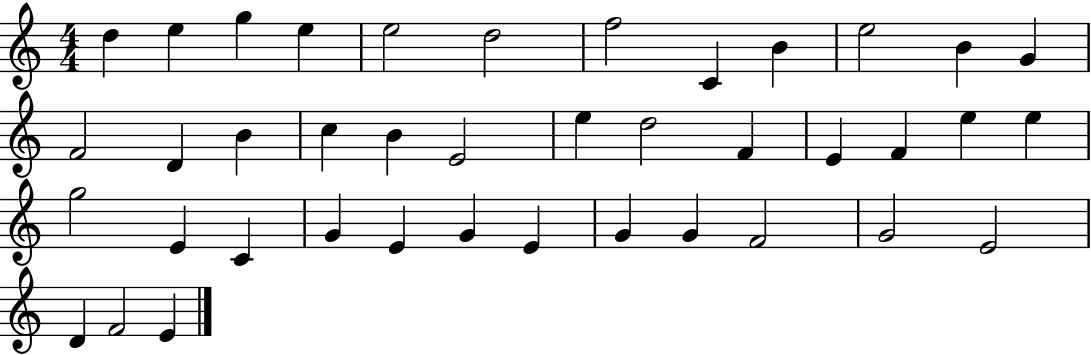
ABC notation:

X:1
T:
M:4/4
L:1/8
K:C
d2 e2 g2 e2 | e4 d4 | f4 C2 B2 | e4 B2 G2 |
F4 D2 B2 | c2 B2 E4 | e2 d4 F2 | E2 F2 e2 e2 |
g4 E2 C2 | G2 E2 G2 E2 | G2 G2 F4 | G4 E4 |
D2 F4 E2 |]